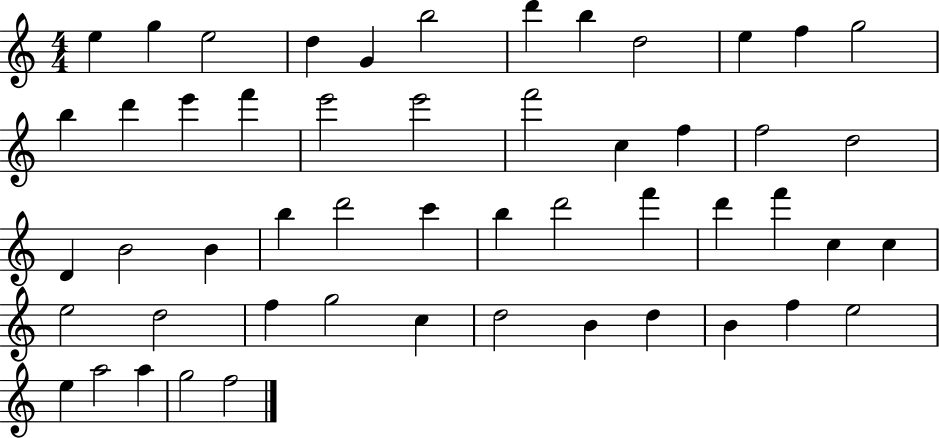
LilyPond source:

{
  \clef treble
  \numericTimeSignature
  \time 4/4
  \key c \major
  e''4 g''4 e''2 | d''4 g'4 b''2 | d'''4 b''4 d''2 | e''4 f''4 g''2 | \break b''4 d'''4 e'''4 f'''4 | e'''2 e'''2 | f'''2 c''4 f''4 | f''2 d''2 | \break d'4 b'2 b'4 | b''4 d'''2 c'''4 | b''4 d'''2 f'''4 | d'''4 f'''4 c''4 c''4 | \break e''2 d''2 | f''4 g''2 c''4 | d''2 b'4 d''4 | b'4 f''4 e''2 | \break e''4 a''2 a''4 | g''2 f''2 | \bar "|."
}